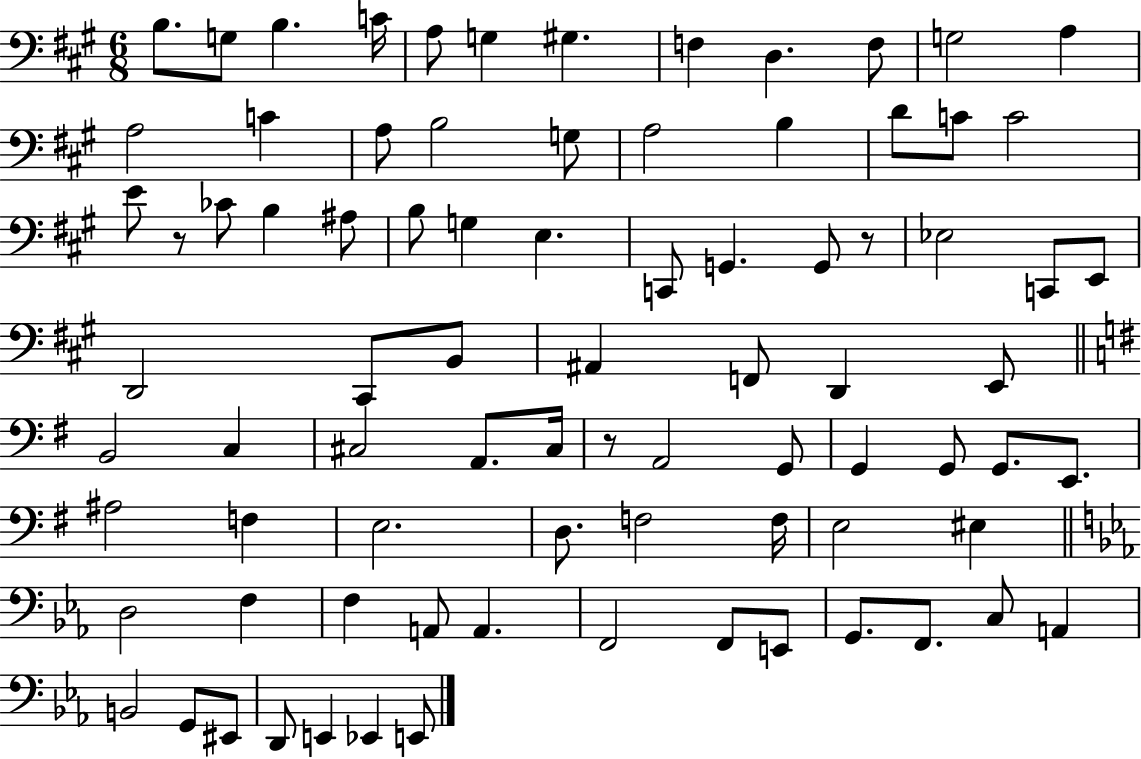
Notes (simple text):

B3/e. G3/e B3/q. C4/s A3/e G3/q G#3/q. F3/q D3/q. F3/e G3/h A3/q A3/h C4/q A3/e B3/h G3/e A3/h B3/q D4/e C4/e C4/h E4/e R/e Cb4/e B3/q A#3/e B3/e G3/q E3/q. C2/e G2/q. G2/e R/e Eb3/h C2/e E2/e D2/h C#2/e B2/e A#2/q F2/e D2/q E2/e B2/h C3/q C#3/h A2/e. C#3/s R/e A2/h G2/e G2/q G2/e G2/e. E2/e. A#3/h F3/q E3/h. D3/e. F3/h F3/s E3/h E#3/q D3/h F3/q F3/q A2/e A2/q. F2/h F2/e E2/e G2/e. F2/e. C3/e A2/q B2/h G2/e E#2/e D2/e E2/q Eb2/q E2/e